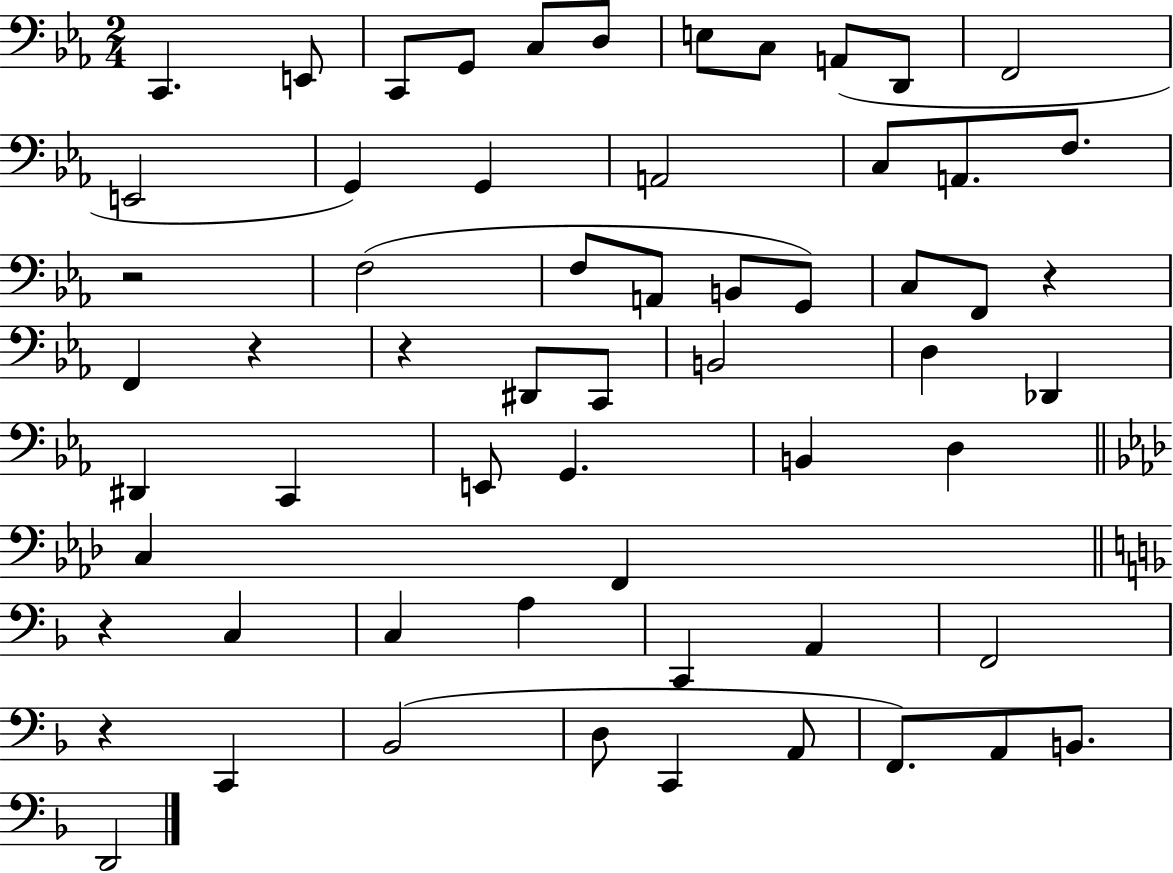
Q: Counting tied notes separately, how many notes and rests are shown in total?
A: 60